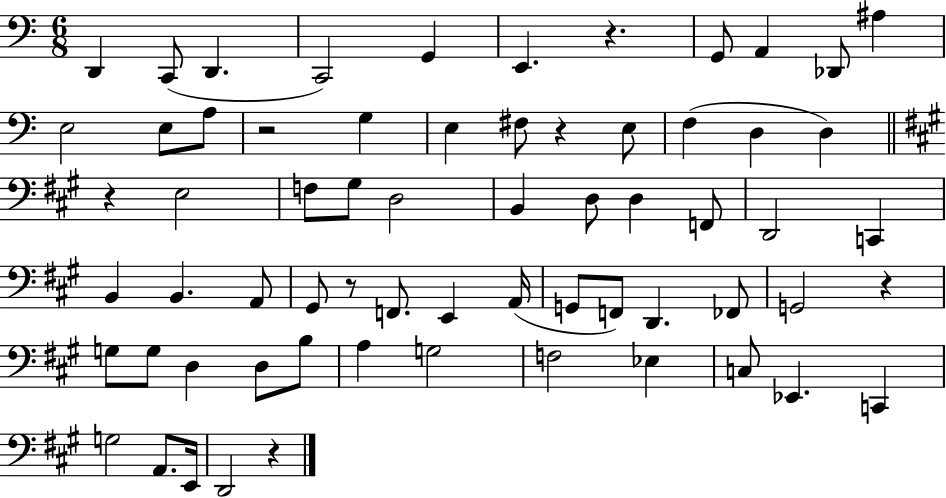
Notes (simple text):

D2/q C2/e D2/q. C2/h G2/q E2/q. R/q. G2/e A2/q Db2/e A#3/q E3/h E3/e A3/e R/h G3/q E3/q F#3/e R/q E3/e F3/q D3/q D3/q R/q E3/h F3/e G#3/e D3/h B2/q D3/e D3/q F2/e D2/h C2/q B2/q B2/q. A2/e G#2/e R/e F2/e. E2/q A2/s G2/e F2/e D2/q. Fb2/e G2/h R/q G3/e G3/e D3/q D3/e B3/e A3/q G3/h F3/h Eb3/q C3/e Eb2/q. C2/q G3/h A2/e. E2/s D2/h R/q